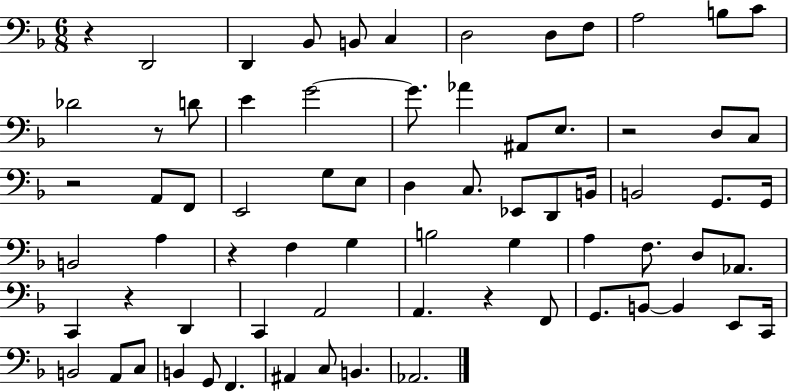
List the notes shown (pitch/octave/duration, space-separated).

R/q D2/h D2/q Bb2/e B2/e C3/q D3/h D3/e F3/e A3/h B3/e C4/e Db4/h R/e D4/e E4/q G4/h G4/e. Ab4/q A#2/e E3/e. R/h D3/e C3/e R/h A2/e F2/e E2/h G3/e E3/e D3/q C3/e. Eb2/e D2/e B2/s B2/h G2/e. G2/s B2/h A3/q R/q F3/q G3/q B3/h G3/q A3/q F3/e. D3/e Ab2/e. C2/q R/q D2/q C2/q A2/h A2/q. R/q F2/e G2/e. B2/e B2/q E2/e C2/s B2/h A2/e C3/e B2/q G2/e F2/q. A#2/q C3/e B2/q. Ab2/h.